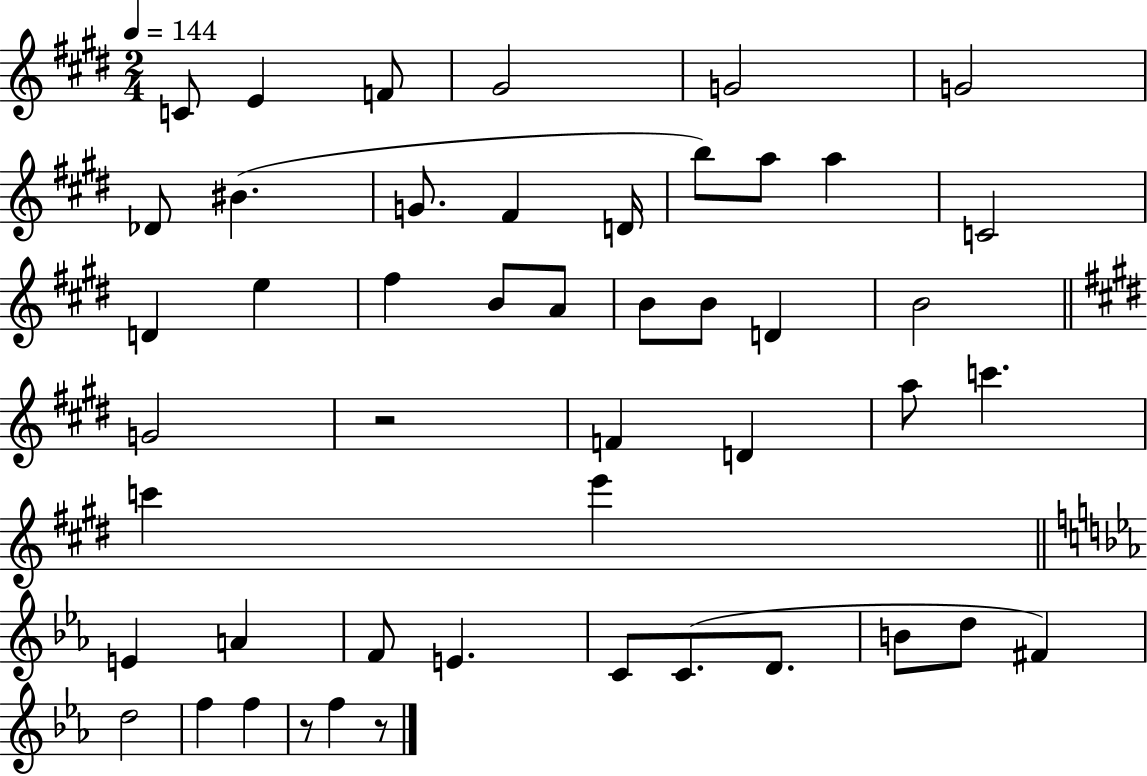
{
  \clef treble
  \numericTimeSignature
  \time 2/4
  \key e \major
  \tempo 4 = 144
  c'8 e'4 f'8 | gis'2 | g'2 | g'2 | \break des'8 bis'4.( | g'8. fis'4 d'16 | b''8) a''8 a''4 | c'2 | \break d'4 e''4 | fis''4 b'8 a'8 | b'8 b'8 d'4 | b'2 | \break \bar "||" \break \key e \major g'2 | r2 | f'4 d'4 | a''8 c'''4. | \break c'''4 e'''4 | \bar "||" \break \key ees \major e'4 a'4 | f'8 e'4. | c'8 c'8.( d'8. | b'8 d''8 fis'4) | \break d''2 | f''4 f''4 | r8 f''4 r8 | \bar "|."
}